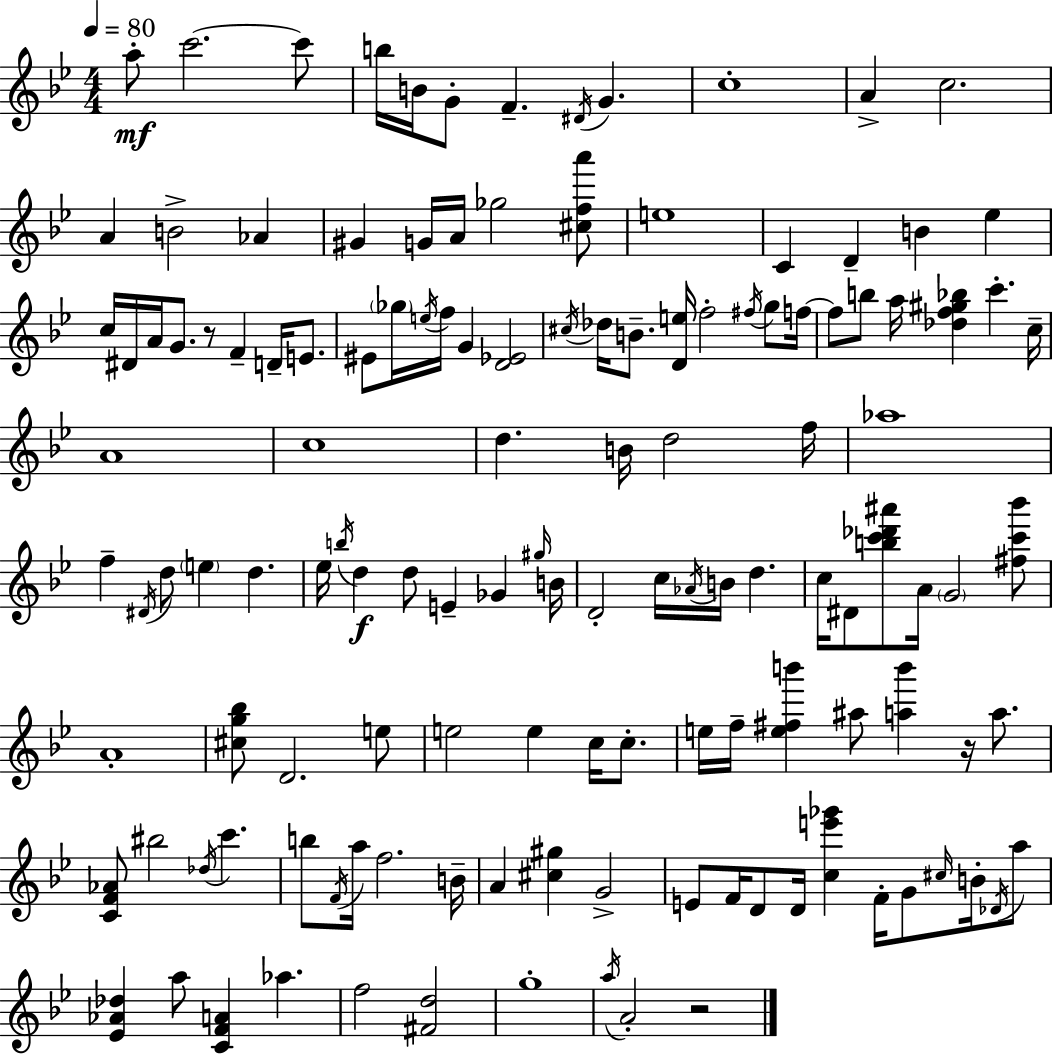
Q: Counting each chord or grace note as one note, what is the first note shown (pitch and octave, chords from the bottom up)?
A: A5